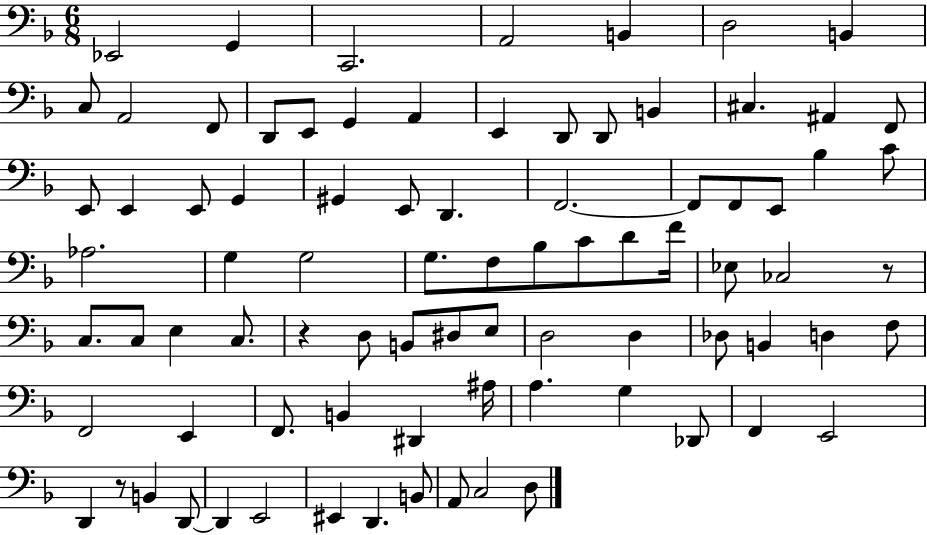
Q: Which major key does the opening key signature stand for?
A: F major